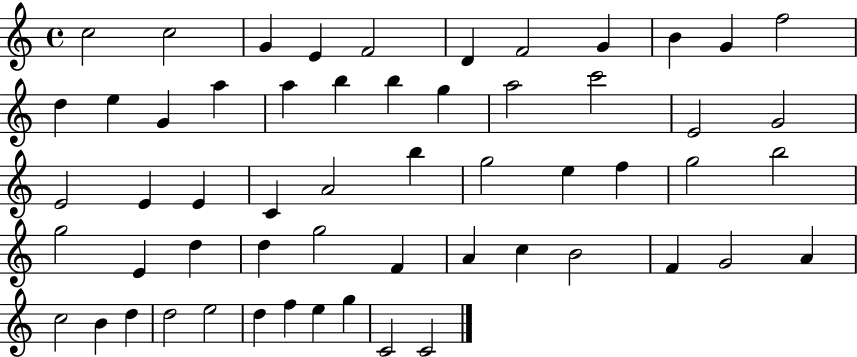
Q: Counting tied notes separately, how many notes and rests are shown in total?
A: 57